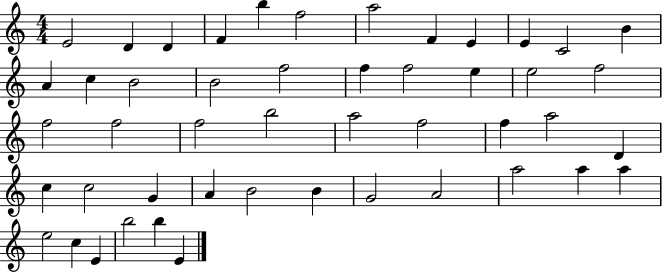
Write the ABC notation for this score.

X:1
T:
M:4/4
L:1/8
K:C
E4 D2 D2 | F2 b2 f4 | a4 F2 E2 | E2 C4 B2 |
A2 c2 B4 | B4 f4 | f2 f4 e2 | e4 f4 |
f4 f4 | f4 b4 | a4 f4 | f2 a4 D2 |
c2 c4 G2 | A2 B4 B2 | G4 A4 | a4 a2 a2 |
e4 c2 E2 | b4 b2 E2 |]